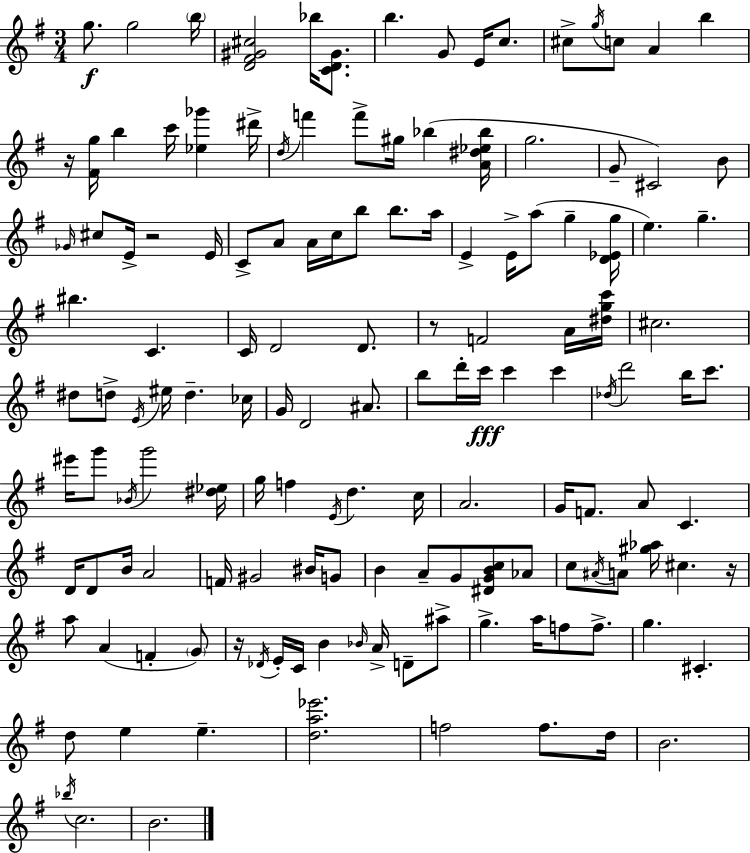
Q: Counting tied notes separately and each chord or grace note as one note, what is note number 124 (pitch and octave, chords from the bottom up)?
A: F5